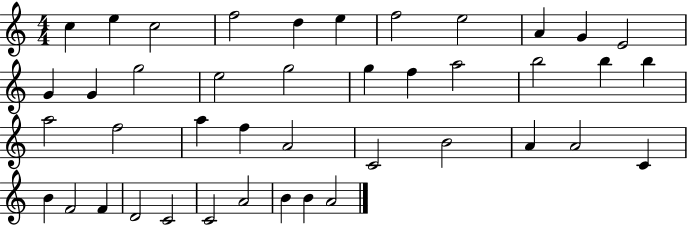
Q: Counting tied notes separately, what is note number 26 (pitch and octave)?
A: F5